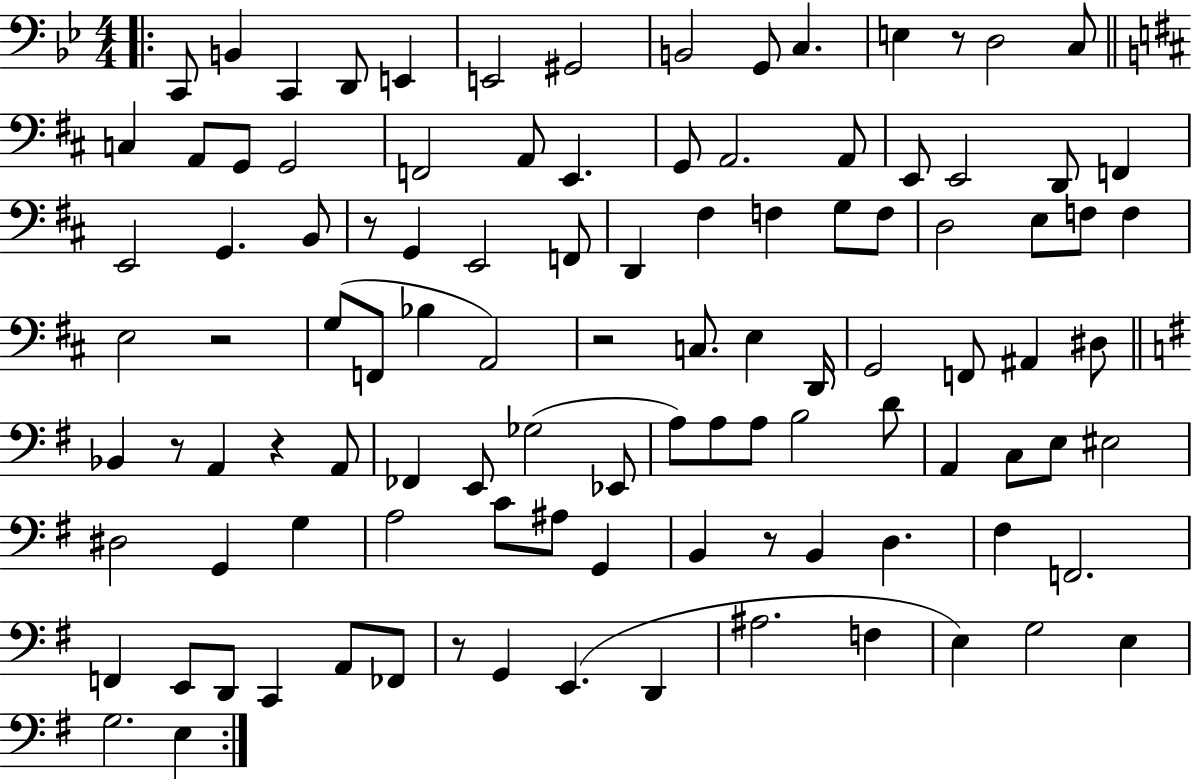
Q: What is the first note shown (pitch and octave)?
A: C2